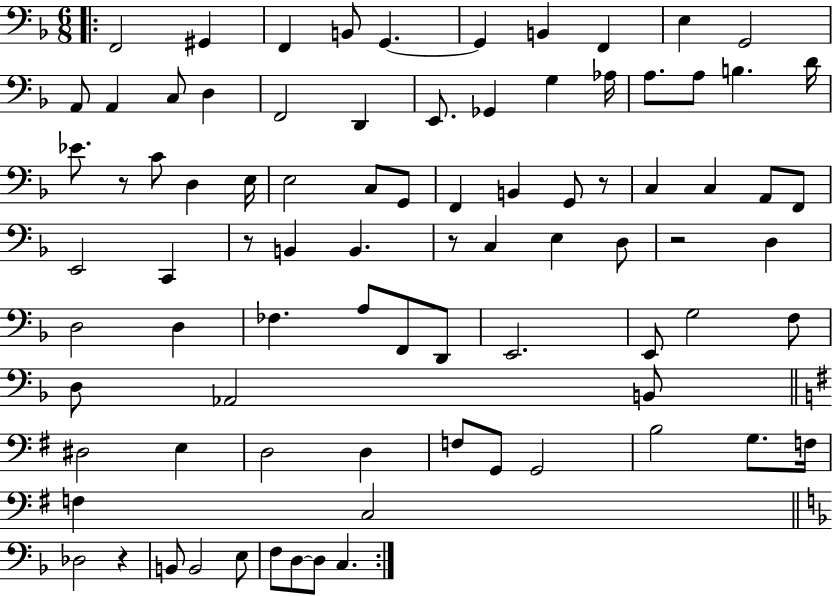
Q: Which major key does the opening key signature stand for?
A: F major